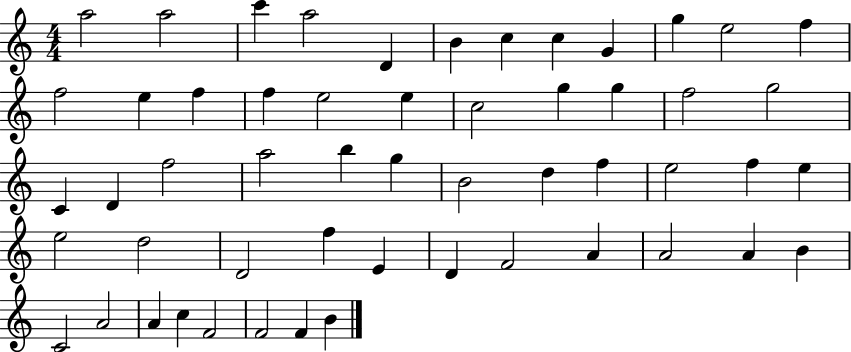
{
  \clef treble
  \numericTimeSignature
  \time 4/4
  \key c \major
  a''2 a''2 | c'''4 a''2 d'4 | b'4 c''4 c''4 g'4 | g''4 e''2 f''4 | \break f''2 e''4 f''4 | f''4 e''2 e''4 | c''2 g''4 g''4 | f''2 g''2 | \break c'4 d'4 f''2 | a''2 b''4 g''4 | b'2 d''4 f''4 | e''2 f''4 e''4 | \break e''2 d''2 | d'2 f''4 e'4 | d'4 f'2 a'4 | a'2 a'4 b'4 | \break c'2 a'2 | a'4 c''4 f'2 | f'2 f'4 b'4 | \bar "|."
}